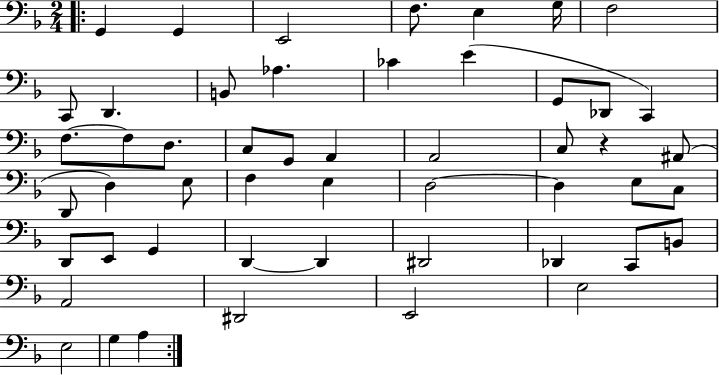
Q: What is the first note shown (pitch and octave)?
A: G2